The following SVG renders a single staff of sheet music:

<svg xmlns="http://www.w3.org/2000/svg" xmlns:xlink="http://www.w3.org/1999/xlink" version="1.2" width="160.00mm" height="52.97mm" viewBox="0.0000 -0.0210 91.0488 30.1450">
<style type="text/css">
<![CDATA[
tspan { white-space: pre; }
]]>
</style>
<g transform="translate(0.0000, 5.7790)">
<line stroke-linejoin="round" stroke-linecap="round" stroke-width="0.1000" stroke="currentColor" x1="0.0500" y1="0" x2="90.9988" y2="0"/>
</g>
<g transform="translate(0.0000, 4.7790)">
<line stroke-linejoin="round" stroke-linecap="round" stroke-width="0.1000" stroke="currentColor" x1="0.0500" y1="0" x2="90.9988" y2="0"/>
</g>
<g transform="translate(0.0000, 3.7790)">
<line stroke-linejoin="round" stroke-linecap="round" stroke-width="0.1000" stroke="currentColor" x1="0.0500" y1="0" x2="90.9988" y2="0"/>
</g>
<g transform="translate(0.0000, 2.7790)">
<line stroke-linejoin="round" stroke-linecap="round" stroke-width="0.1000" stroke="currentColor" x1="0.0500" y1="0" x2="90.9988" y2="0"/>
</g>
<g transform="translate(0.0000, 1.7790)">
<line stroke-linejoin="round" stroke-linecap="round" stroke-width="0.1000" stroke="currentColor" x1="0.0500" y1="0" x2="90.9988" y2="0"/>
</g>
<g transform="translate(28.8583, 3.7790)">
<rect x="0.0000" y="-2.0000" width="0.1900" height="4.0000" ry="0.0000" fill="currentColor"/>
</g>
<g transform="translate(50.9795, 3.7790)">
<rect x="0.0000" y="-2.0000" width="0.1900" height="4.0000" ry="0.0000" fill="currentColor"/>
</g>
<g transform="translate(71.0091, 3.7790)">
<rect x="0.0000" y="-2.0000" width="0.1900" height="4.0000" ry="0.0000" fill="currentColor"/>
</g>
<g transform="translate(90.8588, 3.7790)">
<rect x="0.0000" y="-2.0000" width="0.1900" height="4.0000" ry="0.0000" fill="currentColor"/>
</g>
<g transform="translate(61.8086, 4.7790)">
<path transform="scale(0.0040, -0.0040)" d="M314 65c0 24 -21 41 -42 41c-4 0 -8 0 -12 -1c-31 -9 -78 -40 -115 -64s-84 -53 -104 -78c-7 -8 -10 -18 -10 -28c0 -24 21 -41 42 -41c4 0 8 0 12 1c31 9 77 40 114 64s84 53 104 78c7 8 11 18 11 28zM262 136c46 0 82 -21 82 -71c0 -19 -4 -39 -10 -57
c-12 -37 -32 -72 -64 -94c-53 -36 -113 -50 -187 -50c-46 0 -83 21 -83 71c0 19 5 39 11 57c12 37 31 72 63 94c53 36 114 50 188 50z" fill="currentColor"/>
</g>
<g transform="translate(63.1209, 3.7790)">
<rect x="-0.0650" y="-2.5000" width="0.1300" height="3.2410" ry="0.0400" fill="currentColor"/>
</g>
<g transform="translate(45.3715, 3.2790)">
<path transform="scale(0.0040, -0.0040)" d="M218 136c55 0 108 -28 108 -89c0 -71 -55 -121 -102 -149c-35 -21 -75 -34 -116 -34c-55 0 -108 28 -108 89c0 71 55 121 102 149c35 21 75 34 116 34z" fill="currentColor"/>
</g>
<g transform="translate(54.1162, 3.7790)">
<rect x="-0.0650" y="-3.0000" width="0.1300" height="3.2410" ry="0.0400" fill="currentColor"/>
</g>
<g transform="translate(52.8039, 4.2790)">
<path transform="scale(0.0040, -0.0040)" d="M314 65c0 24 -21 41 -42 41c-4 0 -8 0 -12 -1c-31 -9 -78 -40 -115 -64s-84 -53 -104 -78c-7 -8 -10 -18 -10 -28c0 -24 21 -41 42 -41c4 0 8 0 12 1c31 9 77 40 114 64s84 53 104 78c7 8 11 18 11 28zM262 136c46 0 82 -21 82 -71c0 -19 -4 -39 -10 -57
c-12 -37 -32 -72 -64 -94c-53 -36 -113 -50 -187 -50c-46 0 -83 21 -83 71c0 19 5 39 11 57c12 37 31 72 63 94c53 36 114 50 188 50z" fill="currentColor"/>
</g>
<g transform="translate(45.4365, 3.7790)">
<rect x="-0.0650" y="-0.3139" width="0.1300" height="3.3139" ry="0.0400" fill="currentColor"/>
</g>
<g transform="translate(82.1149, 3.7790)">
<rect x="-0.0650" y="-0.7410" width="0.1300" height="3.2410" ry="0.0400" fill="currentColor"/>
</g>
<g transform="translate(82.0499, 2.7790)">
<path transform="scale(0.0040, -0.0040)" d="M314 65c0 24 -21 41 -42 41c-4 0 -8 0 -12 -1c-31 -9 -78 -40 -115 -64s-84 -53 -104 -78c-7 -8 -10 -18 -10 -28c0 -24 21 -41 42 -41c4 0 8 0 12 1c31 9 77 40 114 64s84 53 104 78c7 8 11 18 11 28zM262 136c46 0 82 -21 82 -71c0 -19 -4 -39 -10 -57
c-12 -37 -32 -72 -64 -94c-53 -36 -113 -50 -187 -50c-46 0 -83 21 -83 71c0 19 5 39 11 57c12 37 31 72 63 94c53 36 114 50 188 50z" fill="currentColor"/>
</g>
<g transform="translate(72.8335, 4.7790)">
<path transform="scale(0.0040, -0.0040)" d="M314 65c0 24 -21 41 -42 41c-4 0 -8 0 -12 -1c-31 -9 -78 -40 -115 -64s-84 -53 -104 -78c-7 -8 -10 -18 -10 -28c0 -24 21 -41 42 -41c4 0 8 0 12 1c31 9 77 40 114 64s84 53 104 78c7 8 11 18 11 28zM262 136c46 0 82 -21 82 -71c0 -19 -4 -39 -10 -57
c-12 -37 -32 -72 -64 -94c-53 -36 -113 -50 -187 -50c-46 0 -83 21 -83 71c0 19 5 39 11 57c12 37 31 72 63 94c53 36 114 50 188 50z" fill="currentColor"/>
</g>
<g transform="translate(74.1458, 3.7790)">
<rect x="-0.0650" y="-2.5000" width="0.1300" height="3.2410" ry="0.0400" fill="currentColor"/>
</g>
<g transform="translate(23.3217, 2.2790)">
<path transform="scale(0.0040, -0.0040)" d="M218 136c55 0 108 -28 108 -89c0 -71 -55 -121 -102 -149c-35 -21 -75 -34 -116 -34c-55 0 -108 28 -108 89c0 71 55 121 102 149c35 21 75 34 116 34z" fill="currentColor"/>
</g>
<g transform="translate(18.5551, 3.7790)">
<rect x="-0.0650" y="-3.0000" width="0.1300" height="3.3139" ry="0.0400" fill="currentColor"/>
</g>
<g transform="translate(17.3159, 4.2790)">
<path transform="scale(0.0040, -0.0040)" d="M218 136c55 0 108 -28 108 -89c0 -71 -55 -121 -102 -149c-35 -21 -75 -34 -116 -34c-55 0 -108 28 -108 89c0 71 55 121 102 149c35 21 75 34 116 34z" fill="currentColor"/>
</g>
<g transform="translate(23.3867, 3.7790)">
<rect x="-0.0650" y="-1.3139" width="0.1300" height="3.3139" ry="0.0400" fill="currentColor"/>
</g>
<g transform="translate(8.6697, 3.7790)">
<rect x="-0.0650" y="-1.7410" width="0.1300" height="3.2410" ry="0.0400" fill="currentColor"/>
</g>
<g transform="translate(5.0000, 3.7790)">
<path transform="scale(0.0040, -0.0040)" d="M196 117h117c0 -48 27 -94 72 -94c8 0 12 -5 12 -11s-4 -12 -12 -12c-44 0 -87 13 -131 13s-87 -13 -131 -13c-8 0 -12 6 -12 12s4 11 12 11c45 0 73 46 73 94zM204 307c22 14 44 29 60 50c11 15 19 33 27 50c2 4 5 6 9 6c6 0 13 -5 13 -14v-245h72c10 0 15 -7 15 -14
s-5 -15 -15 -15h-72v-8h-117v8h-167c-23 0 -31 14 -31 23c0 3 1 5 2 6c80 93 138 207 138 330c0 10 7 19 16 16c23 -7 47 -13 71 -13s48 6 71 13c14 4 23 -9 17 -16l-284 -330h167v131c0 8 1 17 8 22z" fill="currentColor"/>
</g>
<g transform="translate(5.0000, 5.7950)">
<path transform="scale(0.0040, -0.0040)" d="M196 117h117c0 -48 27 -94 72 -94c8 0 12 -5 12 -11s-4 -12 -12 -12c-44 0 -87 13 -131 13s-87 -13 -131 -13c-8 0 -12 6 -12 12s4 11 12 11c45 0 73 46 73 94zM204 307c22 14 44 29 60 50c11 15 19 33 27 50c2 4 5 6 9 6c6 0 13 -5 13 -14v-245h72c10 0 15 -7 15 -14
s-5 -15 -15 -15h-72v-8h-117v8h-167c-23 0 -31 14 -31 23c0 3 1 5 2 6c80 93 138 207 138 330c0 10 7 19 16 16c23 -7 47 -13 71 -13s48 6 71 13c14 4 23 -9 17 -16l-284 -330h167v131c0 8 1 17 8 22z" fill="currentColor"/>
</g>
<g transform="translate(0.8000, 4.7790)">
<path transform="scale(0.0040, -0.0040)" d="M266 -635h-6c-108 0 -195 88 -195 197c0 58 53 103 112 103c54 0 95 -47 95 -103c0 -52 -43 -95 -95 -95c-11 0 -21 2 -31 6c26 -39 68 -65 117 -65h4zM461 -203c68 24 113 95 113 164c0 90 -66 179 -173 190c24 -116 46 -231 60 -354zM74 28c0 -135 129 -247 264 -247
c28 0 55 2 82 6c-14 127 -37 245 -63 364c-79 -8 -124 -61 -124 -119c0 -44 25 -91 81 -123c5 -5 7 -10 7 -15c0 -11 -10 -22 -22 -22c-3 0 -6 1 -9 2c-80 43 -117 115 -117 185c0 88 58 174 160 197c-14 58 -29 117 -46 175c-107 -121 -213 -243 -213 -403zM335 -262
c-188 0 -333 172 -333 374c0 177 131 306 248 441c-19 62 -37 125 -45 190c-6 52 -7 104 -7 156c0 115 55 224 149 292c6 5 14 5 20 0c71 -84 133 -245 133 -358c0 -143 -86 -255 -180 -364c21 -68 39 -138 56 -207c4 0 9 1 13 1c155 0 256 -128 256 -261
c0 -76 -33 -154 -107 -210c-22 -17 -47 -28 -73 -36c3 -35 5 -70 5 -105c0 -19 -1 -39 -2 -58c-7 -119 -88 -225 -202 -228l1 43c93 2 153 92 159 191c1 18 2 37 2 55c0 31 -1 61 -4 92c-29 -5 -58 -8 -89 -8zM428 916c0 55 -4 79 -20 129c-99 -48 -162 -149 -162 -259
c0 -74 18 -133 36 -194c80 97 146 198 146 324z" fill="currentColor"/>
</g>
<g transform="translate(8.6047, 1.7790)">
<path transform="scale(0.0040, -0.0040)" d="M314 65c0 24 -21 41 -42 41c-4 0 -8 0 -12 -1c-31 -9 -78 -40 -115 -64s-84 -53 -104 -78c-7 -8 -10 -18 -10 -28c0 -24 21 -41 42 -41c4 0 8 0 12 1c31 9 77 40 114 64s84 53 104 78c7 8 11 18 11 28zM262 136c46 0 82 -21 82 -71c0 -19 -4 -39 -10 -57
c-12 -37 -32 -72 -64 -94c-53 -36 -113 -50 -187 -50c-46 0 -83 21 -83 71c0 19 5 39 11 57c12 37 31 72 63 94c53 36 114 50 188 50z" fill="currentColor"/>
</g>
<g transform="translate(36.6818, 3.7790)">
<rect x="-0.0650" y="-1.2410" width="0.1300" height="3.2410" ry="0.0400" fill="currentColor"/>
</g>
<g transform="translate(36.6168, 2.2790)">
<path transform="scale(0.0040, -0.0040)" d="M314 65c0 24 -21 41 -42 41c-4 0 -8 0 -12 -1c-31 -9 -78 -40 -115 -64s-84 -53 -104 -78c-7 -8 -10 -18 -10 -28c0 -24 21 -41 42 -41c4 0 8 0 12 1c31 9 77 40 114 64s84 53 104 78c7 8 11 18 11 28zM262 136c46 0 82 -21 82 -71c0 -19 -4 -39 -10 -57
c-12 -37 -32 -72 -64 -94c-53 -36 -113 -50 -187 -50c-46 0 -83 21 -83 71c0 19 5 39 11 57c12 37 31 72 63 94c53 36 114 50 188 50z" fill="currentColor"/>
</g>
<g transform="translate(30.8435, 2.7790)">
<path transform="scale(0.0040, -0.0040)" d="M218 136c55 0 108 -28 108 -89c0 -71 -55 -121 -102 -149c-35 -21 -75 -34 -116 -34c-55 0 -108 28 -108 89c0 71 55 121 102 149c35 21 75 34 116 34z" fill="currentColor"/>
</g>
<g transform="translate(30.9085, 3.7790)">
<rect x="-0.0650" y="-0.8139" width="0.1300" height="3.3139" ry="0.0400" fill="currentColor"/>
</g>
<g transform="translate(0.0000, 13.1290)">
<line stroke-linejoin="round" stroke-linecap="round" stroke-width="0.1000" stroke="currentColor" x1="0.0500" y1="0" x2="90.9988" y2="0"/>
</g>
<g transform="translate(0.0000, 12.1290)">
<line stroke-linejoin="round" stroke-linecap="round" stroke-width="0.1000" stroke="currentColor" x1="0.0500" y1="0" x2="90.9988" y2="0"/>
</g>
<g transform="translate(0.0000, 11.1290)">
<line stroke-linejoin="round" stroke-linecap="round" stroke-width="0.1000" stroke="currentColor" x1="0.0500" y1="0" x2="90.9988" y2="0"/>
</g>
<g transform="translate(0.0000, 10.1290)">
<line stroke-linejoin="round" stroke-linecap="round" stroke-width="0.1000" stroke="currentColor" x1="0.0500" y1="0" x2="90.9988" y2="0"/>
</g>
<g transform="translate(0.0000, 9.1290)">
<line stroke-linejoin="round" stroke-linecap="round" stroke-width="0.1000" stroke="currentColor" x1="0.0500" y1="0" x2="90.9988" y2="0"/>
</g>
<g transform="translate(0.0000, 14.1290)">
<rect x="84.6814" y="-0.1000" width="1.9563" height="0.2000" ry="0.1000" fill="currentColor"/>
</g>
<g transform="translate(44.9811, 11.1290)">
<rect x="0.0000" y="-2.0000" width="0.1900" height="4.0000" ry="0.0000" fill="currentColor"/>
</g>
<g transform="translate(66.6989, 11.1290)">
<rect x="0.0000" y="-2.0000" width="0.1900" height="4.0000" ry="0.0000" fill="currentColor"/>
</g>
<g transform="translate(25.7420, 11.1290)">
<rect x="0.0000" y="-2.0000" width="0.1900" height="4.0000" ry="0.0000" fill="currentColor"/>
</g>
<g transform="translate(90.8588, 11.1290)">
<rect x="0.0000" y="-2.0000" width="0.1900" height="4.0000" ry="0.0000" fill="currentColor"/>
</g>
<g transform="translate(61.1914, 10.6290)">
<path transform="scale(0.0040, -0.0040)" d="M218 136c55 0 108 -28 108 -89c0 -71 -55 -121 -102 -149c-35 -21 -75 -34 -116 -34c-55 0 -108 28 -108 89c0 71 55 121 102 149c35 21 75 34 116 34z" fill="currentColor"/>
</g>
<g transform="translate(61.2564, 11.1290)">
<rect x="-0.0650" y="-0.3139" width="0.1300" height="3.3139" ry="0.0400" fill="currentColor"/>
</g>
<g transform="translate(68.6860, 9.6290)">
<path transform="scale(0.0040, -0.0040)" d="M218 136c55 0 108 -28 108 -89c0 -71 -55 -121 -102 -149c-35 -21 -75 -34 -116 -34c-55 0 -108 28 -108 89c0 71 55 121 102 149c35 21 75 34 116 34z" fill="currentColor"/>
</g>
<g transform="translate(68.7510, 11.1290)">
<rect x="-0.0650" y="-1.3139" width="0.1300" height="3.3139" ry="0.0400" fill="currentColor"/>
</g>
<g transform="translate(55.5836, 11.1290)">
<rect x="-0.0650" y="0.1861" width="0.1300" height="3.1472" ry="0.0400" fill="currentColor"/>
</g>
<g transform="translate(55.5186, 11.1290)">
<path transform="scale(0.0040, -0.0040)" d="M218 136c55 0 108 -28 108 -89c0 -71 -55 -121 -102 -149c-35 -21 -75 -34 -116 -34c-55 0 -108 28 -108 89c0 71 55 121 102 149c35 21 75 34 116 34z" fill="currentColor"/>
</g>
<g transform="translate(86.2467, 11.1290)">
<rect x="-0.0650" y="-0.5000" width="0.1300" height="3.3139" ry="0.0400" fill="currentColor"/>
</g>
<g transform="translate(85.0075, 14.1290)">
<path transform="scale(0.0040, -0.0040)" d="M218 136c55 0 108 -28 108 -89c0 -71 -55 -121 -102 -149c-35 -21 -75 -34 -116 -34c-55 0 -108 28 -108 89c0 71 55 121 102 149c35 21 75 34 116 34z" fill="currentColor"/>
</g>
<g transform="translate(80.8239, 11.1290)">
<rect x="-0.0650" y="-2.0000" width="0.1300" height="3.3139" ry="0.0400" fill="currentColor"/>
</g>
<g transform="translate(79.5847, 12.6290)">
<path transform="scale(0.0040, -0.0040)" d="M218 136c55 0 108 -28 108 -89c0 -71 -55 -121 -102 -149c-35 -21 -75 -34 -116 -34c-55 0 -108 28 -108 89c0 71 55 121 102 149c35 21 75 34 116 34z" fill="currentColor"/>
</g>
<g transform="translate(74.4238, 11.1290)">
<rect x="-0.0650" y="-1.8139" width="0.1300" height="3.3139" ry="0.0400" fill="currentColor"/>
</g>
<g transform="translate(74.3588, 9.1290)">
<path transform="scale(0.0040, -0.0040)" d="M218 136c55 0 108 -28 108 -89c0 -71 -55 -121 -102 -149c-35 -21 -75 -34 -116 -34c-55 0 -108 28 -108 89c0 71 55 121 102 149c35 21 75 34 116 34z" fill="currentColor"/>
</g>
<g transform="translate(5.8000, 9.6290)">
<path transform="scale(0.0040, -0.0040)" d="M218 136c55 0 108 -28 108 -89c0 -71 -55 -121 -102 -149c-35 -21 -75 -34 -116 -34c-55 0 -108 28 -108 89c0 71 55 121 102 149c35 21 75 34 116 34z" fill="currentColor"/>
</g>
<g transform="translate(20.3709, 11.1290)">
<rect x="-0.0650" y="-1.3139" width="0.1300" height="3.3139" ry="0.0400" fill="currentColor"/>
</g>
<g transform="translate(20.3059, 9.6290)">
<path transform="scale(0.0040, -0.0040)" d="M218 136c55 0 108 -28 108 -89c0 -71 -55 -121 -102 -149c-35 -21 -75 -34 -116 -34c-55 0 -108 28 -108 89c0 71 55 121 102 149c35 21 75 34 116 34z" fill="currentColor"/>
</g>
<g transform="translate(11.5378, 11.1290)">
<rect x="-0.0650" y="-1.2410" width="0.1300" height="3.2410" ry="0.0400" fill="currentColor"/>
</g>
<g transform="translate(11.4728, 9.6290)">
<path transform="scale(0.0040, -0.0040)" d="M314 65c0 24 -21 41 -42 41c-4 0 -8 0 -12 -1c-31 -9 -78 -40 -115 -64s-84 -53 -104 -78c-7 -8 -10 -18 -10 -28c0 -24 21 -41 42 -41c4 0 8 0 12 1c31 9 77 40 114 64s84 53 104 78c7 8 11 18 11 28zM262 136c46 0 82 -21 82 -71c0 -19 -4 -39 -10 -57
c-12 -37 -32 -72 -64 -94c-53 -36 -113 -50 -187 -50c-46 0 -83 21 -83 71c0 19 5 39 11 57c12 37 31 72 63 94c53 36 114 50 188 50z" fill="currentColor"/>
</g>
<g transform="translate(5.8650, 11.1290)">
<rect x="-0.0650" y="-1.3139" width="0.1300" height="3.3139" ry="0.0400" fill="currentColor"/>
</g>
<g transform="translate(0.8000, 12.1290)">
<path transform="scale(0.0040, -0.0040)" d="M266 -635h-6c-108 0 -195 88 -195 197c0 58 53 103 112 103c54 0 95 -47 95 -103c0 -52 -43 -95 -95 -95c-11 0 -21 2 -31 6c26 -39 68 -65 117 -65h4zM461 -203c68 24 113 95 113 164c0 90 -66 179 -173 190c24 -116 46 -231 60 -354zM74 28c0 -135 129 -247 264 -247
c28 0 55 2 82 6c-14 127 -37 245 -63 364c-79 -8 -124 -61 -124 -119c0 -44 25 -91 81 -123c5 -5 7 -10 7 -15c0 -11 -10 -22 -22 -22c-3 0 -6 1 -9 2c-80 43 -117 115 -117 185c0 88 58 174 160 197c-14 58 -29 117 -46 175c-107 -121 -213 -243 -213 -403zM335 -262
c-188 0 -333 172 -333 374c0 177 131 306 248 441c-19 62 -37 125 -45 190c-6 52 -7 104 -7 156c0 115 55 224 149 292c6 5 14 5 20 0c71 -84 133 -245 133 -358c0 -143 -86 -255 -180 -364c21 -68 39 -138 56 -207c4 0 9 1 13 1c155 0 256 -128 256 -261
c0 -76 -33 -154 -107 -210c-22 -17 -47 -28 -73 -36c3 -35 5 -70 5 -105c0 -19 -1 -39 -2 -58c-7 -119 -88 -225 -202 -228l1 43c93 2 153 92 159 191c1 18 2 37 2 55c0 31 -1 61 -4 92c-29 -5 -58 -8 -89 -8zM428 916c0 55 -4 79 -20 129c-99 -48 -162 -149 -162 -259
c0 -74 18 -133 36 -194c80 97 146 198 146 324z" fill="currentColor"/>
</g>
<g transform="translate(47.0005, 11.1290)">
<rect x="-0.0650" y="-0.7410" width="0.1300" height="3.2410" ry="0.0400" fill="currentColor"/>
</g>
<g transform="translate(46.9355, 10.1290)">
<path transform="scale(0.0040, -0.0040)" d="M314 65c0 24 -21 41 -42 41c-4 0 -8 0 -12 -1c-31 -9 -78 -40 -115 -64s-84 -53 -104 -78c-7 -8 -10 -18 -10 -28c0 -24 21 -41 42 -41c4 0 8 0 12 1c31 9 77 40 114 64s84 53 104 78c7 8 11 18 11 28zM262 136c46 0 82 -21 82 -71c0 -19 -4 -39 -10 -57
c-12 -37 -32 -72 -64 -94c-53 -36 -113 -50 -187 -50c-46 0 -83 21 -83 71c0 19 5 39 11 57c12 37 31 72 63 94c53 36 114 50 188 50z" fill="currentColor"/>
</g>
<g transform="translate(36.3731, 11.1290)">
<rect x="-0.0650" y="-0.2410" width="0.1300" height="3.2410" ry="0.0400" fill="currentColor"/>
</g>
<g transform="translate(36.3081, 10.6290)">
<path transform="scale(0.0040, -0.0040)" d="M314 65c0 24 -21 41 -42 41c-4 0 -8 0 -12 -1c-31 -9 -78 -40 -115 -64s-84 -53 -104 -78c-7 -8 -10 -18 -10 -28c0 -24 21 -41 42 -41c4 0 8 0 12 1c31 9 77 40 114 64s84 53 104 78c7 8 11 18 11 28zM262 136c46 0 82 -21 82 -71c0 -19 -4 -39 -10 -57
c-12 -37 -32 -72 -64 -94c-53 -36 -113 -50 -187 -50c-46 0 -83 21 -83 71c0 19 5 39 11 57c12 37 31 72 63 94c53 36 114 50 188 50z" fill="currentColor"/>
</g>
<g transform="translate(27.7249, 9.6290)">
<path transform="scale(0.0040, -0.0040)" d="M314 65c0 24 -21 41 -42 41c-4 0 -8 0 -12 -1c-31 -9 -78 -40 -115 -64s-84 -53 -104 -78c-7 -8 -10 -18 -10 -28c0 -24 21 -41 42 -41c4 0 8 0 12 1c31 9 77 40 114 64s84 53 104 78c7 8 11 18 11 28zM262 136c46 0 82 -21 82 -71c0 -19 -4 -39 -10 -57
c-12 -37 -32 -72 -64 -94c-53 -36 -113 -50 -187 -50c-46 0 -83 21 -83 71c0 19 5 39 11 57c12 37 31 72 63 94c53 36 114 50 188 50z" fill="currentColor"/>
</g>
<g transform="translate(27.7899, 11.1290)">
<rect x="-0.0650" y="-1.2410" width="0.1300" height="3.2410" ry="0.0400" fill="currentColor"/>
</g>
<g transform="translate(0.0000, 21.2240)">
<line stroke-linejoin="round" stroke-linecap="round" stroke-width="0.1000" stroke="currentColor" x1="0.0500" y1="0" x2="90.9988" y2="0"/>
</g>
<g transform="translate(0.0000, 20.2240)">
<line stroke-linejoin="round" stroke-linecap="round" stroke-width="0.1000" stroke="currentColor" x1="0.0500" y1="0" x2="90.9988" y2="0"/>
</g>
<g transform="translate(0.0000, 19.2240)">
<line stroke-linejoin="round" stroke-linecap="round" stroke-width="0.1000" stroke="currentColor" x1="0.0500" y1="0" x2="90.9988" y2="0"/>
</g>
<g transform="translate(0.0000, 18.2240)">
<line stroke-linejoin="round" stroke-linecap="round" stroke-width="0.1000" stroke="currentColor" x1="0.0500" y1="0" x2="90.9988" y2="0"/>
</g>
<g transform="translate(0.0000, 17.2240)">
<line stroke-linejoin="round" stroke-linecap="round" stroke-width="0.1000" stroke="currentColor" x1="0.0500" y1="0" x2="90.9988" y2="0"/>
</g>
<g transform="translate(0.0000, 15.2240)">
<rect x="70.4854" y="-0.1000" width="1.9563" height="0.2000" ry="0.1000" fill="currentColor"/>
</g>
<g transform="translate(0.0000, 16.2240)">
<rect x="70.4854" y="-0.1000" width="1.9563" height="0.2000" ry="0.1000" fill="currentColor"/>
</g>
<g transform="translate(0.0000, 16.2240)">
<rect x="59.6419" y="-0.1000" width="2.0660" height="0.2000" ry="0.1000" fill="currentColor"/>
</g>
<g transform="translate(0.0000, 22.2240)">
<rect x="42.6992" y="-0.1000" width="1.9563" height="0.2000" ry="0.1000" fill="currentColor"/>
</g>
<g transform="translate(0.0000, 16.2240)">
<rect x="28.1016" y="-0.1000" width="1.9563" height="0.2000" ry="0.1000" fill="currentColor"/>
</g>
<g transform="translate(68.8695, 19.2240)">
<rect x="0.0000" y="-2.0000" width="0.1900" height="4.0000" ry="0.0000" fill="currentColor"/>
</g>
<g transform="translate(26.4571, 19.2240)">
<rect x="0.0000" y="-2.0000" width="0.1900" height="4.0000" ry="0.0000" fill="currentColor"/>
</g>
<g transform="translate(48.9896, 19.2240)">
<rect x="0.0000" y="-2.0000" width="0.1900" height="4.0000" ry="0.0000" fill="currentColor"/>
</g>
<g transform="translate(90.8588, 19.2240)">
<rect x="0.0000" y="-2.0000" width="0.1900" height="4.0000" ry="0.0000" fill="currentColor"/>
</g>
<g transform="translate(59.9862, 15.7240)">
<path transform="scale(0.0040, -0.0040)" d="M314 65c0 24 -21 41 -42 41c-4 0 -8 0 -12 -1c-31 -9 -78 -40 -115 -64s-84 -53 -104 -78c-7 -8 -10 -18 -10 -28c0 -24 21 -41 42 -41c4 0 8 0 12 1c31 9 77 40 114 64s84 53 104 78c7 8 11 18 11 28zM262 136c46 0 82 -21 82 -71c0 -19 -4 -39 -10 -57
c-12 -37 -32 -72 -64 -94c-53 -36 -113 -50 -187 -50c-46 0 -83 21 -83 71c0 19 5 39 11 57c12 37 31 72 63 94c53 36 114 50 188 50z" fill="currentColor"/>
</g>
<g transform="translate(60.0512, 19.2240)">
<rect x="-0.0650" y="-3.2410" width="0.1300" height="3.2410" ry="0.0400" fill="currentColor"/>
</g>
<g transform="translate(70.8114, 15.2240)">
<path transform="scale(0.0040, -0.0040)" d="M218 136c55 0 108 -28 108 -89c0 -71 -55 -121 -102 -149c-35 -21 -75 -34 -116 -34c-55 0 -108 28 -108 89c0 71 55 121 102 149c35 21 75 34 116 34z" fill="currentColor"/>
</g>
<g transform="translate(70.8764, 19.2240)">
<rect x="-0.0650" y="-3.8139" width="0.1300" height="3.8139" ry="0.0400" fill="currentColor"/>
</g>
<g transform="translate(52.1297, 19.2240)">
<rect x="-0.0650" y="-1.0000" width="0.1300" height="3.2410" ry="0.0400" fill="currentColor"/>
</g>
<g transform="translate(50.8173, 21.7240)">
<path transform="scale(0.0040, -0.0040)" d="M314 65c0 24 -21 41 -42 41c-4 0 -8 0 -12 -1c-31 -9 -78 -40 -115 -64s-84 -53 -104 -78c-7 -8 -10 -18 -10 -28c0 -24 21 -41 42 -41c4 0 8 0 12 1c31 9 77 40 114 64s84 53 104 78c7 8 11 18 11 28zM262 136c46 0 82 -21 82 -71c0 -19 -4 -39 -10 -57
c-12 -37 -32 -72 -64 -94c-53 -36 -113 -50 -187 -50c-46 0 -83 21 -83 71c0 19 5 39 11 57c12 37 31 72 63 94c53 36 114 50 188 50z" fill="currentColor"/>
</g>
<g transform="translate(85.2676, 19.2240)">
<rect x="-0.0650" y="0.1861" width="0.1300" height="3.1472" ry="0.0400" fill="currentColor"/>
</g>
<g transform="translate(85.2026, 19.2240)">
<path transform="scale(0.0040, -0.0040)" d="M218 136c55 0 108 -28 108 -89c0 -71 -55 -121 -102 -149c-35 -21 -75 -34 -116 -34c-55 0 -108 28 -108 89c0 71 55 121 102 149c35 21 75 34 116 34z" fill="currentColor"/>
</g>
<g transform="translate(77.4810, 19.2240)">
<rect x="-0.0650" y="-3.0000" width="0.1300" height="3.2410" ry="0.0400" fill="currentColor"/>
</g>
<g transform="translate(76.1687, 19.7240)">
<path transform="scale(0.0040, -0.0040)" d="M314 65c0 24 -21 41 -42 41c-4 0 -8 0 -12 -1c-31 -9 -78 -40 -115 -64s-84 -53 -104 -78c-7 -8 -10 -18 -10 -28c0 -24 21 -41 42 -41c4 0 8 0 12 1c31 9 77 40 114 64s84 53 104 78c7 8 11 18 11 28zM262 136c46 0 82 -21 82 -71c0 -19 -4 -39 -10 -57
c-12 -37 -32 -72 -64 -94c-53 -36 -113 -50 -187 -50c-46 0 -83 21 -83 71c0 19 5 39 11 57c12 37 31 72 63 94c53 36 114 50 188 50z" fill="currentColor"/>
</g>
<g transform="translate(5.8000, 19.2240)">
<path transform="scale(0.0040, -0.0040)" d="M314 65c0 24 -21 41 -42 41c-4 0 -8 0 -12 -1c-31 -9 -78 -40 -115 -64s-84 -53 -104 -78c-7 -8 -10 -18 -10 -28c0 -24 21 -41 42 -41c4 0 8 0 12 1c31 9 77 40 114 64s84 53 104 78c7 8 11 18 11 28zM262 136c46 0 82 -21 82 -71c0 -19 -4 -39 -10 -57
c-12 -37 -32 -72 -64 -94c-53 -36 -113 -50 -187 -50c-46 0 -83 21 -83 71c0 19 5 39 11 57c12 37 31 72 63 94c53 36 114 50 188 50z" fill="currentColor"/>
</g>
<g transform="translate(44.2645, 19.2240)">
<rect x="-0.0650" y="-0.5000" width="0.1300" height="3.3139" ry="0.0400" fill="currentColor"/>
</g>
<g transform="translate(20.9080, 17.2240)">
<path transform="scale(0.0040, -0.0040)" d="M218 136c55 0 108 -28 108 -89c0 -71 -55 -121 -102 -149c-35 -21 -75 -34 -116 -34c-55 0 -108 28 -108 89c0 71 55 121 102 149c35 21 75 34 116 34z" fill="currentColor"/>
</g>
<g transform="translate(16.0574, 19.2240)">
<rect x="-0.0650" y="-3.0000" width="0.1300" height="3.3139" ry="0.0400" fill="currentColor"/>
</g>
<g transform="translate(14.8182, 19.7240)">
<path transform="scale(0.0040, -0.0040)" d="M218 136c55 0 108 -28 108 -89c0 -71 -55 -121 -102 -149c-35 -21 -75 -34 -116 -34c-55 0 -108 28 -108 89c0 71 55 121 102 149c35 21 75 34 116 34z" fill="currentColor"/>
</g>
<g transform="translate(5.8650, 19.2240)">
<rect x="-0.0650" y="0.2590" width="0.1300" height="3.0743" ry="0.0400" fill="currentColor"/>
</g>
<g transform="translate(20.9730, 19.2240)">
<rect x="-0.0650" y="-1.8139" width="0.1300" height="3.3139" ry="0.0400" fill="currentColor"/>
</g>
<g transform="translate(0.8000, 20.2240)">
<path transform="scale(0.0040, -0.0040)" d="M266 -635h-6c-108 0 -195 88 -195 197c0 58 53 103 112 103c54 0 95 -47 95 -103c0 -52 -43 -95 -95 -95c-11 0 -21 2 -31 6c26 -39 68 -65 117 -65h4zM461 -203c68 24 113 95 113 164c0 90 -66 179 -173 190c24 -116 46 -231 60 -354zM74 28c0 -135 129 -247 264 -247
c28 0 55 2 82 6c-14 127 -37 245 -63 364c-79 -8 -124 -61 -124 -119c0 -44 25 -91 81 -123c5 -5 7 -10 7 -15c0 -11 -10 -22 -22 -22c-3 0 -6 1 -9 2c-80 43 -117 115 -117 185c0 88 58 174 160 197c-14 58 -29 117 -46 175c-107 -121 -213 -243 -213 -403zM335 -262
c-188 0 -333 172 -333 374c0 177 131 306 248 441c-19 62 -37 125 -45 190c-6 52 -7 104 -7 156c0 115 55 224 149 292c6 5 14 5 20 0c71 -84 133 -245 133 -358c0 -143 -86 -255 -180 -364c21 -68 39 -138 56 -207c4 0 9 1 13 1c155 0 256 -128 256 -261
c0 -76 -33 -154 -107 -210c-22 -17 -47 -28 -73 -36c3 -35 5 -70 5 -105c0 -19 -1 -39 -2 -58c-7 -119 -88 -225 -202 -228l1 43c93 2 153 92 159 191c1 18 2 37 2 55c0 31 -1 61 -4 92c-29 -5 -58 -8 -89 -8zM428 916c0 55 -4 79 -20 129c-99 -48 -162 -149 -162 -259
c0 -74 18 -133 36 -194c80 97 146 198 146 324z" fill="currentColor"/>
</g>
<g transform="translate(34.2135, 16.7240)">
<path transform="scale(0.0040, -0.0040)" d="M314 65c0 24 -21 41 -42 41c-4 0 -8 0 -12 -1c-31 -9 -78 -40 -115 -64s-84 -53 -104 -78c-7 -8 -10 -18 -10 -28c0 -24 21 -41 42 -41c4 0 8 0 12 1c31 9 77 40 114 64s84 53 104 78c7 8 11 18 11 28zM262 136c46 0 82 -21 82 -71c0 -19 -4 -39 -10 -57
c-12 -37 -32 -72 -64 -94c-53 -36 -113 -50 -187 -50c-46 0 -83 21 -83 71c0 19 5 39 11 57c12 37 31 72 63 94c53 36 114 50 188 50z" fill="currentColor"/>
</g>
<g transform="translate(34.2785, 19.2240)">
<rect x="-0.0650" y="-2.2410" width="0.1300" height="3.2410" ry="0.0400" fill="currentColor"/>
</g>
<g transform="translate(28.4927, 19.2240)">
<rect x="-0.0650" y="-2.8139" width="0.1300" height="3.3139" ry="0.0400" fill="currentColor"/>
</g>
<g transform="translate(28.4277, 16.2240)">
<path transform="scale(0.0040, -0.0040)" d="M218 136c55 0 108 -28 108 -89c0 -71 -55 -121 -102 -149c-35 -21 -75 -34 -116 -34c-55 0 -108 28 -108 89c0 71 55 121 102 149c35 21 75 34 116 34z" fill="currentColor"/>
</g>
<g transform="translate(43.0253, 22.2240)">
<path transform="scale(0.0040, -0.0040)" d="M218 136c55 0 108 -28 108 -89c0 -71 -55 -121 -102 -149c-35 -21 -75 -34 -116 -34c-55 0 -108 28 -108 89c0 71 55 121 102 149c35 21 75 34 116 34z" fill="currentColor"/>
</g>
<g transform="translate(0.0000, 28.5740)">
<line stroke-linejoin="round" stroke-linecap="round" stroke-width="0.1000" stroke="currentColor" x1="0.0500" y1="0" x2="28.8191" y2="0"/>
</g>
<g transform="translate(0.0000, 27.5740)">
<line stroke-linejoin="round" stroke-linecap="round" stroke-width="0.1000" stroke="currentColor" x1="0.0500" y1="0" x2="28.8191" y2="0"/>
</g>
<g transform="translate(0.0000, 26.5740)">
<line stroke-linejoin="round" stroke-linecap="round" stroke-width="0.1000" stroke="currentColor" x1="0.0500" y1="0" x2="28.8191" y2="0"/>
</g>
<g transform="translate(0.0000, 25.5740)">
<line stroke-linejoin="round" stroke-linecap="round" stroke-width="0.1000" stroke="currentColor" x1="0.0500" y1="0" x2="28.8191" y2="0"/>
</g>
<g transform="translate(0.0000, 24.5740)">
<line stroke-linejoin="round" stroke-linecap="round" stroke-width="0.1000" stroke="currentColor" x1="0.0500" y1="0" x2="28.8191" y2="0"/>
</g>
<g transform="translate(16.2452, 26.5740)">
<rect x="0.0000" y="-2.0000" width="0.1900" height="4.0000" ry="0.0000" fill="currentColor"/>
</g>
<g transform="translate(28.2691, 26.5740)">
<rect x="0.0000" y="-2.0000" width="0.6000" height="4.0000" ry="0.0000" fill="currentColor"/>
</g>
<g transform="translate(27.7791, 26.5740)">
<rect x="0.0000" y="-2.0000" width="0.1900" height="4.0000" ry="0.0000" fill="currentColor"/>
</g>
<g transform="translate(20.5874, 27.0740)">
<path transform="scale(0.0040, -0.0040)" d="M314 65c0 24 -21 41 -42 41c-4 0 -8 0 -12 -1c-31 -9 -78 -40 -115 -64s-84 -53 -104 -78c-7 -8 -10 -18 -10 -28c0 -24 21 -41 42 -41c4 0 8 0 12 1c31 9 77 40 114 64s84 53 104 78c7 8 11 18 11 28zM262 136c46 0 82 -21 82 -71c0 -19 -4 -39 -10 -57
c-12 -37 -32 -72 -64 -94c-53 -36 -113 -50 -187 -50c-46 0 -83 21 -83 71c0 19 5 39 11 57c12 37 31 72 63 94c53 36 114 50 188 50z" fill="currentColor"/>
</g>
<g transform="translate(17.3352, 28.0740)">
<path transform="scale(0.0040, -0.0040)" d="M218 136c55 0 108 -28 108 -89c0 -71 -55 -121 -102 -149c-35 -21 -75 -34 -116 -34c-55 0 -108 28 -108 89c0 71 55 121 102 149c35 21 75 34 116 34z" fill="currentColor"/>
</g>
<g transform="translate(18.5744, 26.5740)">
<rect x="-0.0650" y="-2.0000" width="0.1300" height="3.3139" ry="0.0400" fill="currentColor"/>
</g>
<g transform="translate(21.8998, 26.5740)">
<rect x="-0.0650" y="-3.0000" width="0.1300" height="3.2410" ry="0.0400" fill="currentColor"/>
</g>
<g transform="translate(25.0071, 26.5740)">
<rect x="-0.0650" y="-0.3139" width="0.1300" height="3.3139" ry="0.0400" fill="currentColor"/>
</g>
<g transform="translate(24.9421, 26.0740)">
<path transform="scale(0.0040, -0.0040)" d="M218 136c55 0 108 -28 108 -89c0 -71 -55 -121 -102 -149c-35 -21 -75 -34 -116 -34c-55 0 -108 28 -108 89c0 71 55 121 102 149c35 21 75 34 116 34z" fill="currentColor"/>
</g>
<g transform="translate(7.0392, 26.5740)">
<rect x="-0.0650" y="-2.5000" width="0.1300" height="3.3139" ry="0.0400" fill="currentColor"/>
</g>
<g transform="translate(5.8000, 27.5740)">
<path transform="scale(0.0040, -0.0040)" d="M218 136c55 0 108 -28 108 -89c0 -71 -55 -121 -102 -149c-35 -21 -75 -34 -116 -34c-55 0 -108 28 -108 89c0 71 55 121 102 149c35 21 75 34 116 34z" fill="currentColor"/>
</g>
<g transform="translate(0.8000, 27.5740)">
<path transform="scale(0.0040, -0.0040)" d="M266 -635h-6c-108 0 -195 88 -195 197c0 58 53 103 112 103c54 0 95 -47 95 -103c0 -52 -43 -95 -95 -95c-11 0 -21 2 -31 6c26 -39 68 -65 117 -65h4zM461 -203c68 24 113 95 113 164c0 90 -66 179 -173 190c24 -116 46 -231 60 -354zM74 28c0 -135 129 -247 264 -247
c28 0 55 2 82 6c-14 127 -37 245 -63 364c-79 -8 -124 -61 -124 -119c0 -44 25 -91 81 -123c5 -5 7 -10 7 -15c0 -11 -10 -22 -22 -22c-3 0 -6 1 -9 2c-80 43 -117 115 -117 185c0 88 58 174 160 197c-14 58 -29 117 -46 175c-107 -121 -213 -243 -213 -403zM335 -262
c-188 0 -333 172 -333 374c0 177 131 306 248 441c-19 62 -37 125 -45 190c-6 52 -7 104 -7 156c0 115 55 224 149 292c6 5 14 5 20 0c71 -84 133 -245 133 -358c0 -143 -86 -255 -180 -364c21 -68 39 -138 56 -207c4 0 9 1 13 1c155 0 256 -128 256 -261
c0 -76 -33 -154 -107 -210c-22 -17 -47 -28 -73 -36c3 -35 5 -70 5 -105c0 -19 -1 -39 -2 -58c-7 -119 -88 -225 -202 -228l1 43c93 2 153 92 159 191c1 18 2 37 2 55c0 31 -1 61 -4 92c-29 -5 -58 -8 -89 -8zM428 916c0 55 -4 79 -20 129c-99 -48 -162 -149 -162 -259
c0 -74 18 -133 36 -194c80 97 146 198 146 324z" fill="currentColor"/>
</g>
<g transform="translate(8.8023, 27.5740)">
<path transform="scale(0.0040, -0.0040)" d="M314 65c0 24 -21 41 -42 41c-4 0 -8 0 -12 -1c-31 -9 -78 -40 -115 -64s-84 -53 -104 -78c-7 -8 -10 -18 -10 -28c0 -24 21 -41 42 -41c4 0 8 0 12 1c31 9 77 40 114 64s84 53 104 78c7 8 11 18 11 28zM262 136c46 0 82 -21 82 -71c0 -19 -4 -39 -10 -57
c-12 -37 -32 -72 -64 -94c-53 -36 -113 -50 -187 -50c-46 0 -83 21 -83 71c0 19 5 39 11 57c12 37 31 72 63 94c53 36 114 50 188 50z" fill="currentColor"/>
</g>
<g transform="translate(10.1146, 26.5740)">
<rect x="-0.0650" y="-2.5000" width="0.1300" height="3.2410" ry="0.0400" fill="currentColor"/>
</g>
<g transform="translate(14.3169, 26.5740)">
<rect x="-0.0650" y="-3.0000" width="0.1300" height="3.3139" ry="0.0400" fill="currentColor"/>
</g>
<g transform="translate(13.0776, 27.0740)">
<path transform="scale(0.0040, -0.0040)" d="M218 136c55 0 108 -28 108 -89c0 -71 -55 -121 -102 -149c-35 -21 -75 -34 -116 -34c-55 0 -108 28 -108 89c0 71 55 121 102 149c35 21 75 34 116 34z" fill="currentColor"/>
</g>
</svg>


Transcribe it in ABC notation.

X:1
T:
M:4/4
L:1/8
K:C
f4 A2 e2 | d2 e4 c2 | A4 G4 | G4 d4 |
e2 e4 e2 | e4 c4 | d4 B2 c2 | e2 f2 F2 C2 |
B4 A2 f2 | a2 g4 C2 | D4 b4 | c'2 A4 B2 |
G2 G4 A2 | F2 A4 c2 |]